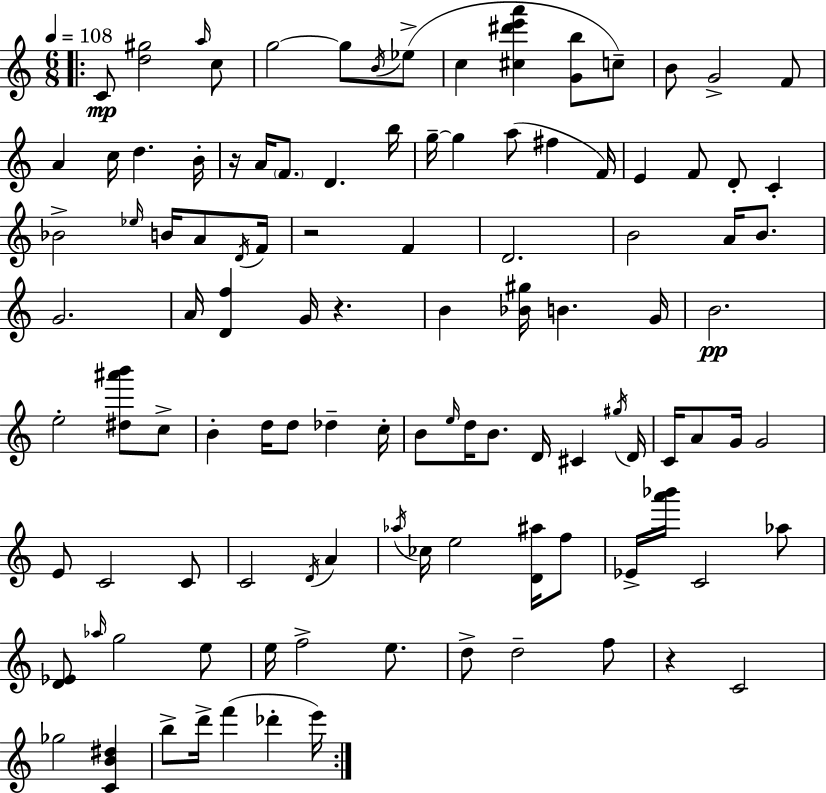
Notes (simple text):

C4/e [D5,G#5]/h {A5/s} C5/e G5/h G5/e {B4/s} Eb5/e C5/q [C#5,D#6,E6,A6]/q [G4,B5]/e C5/e B4/e G4/h F4/e A4/q C5/s D5/q. B4/s R/s A4/s F4/e. D4/q. B5/s G5/s G5/q A5/e F#5/q F4/s E4/q F4/e D4/e C4/q Bb4/h {Eb5/s} B4/s A4/e {D4/s} F4/s R/h F4/q D4/h. B4/h A4/s B4/e. G4/h. A4/s [D4,F5]/q G4/s R/q. B4/q [Bb4,G#5]/s B4/q. G4/s B4/h. E5/h [D#5,A#6,B6]/e C5/e B4/q D5/s D5/e Db5/q C5/s B4/e {E5/s} D5/s B4/e. D4/s C#4/q {G#5/s} D4/s C4/s A4/e G4/s G4/h E4/e C4/h C4/e C4/h {D4/s} A4/q {Ab5/s} Cb5/s E5/h [D4,A#5]/s F5/e Eb4/s [A6,Bb6]/s C4/h Ab5/e [D4,Eb4]/e {Ab5/s} G5/h E5/e E5/s F5/h E5/e. D5/e D5/h F5/e R/q C4/h Gb5/h [C4,B4,D#5]/q B5/e D6/s F6/q Db6/q E6/s